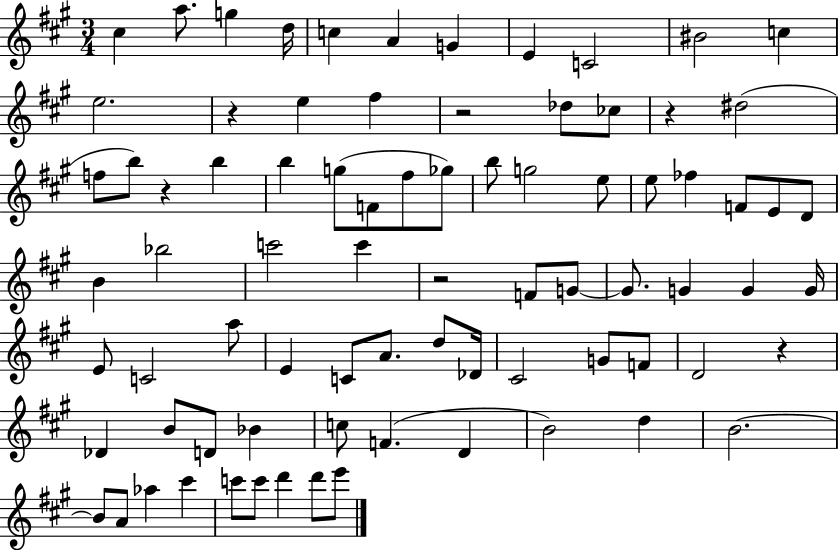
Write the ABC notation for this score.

X:1
T:
M:3/4
L:1/8
K:A
c2 a3/2 =g2 d/2 | =c2 A2 =G2 | E2 =C4 | ^B4 =c2 |
e6 | z2 e2 f2 | z4 _d _c | z2 (^d4 |
=f b) z2 b2 | b2 (=g =F ^f _g) | b =g4 e | e _f2 =F E D |
B2 _b4 | =c'4 =c'2 | z4 =F =G- | =G3/2 =G2 =G2 =G/2 |
E =C4 a | E2 =C A3/2 d _D/2 | C4 =G =F | D4 z2 |
_D2 B =D _B2 | =c (=F3 D2 | B4) d2 | B6- |
B A _a2 c'2 | =c' =c' d'2 d' e' |]